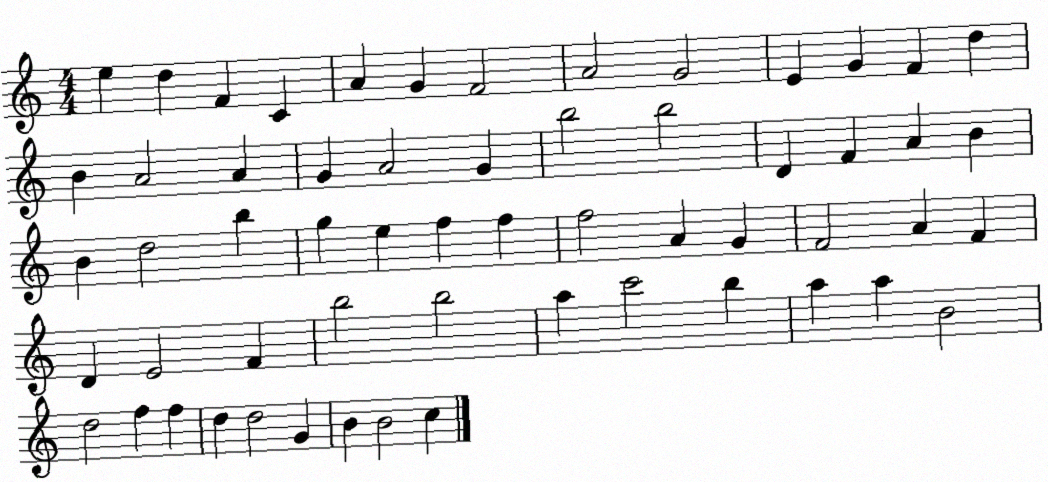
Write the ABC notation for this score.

X:1
T:
M:4/4
L:1/8
K:C
e2 d2 F2 C2 | A2 G2 F4 | A4 G4 | E2 G2 F2 d2 |
B2 A4 A2 | G2 A4 G2 | b4 b4 | D2 F2 A2 B2 |
B2 d4 b2 | g2 e2 f2 f2 | f4 A2 G2 | F4 A2 F2 |
D2 E4 F2 | b4 b4 | a2 c'4 b2 | a2 a2 B4 |
d4 f2 f2 | d2 d4 G2 | B2 B4 c2 |]